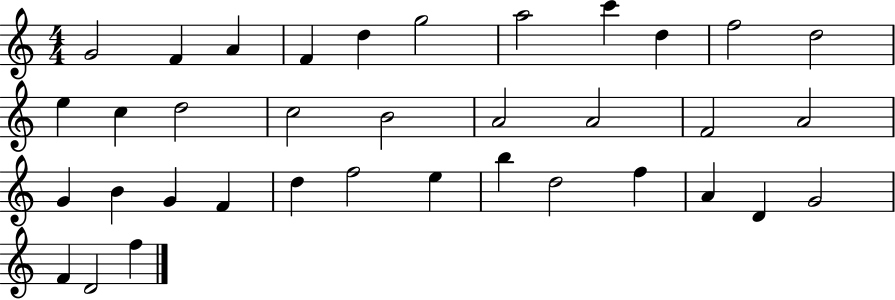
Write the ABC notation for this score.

X:1
T:
M:4/4
L:1/8
K:C
G4 F2 A2 | F2 d2 g4 | a4 c'2 d2 | f4 d4 |
e2 c2 d4 | c4 B4 | A4 A4 | F4 A4 |
G2 B2 G2 F2 | d2 f4 e2 | b2 d4 f2 | A2 D2 G4 |
F2 D4 f2 |]